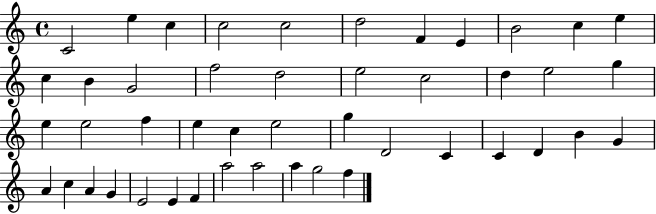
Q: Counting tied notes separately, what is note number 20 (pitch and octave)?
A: E5